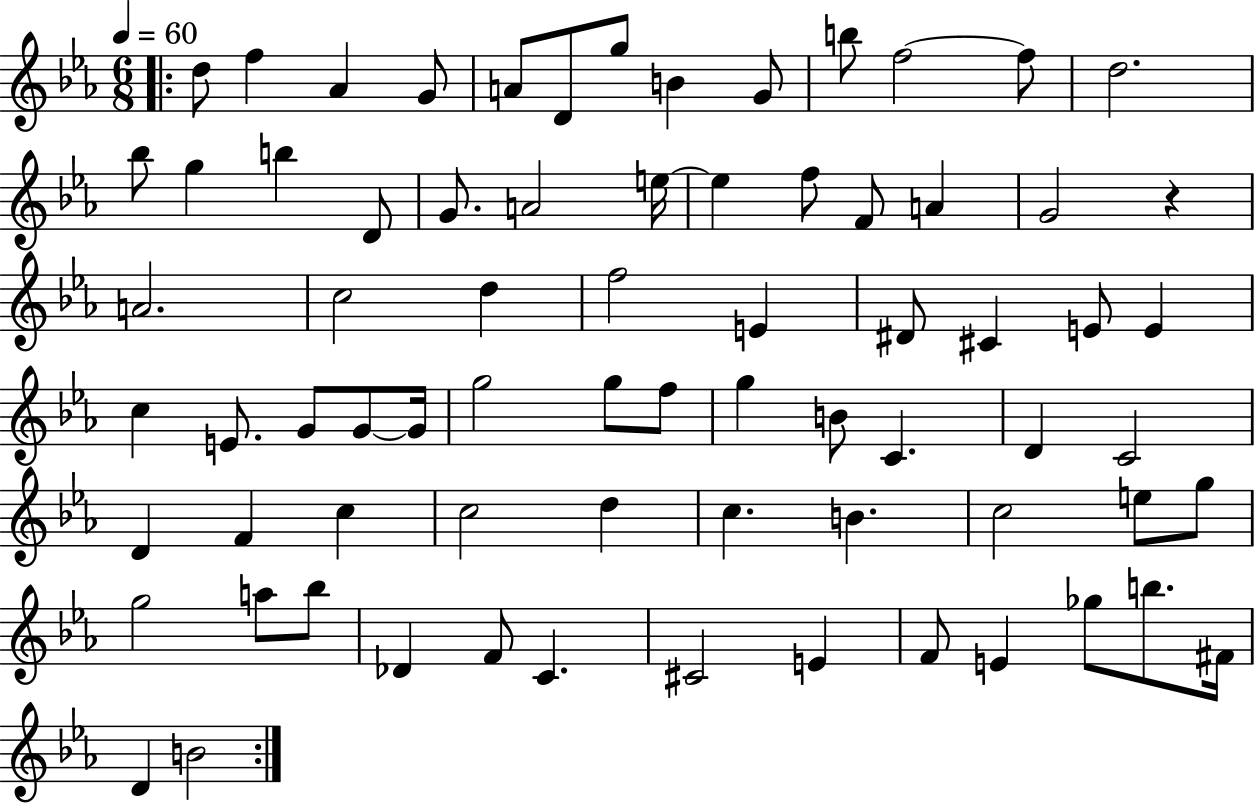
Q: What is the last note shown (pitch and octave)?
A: B4